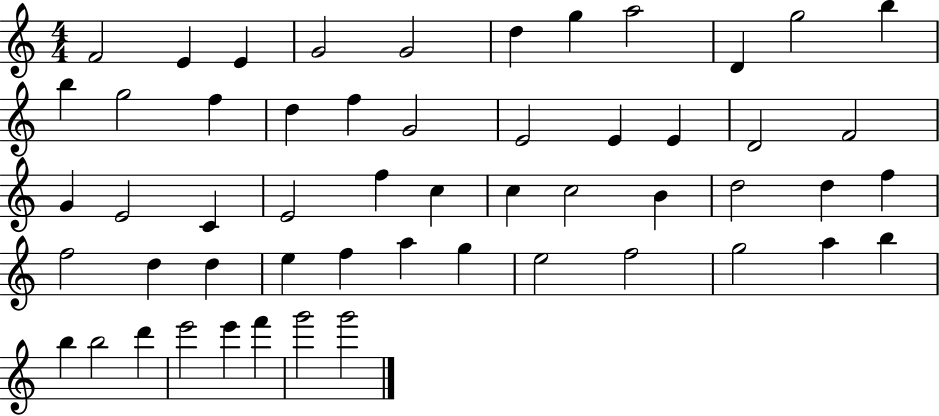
{
  \clef treble
  \numericTimeSignature
  \time 4/4
  \key c \major
  f'2 e'4 e'4 | g'2 g'2 | d''4 g''4 a''2 | d'4 g''2 b''4 | \break b''4 g''2 f''4 | d''4 f''4 g'2 | e'2 e'4 e'4 | d'2 f'2 | \break g'4 e'2 c'4 | e'2 f''4 c''4 | c''4 c''2 b'4 | d''2 d''4 f''4 | \break f''2 d''4 d''4 | e''4 f''4 a''4 g''4 | e''2 f''2 | g''2 a''4 b''4 | \break b''4 b''2 d'''4 | e'''2 e'''4 f'''4 | g'''2 g'''2 | \bar "|."
}